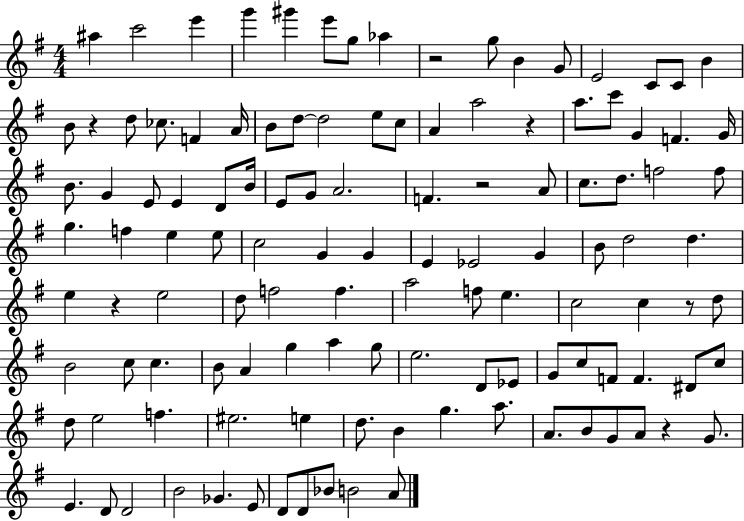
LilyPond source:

{
  \clef treble
  \numericTimeSignature
  \time 4/4
  \key g \major
  ais''4 c'''2 e'''4 | g'''4 gis'''4 e'''8 g''8 aes''4 | r2 g''8 b'4 g'8 | e'2 c'8 c'8 b'4 | \break b'8 r4 d''8 ces''8. f'4 a'16 | b'8 d''8~ d''2 e''8 c''8 | a'4 a''2 r4 | a''8. c'''8 g'4 f'4. g'16 | \break b'8. g'4 e'8 e'4 d'8 b'16 | e'8 g'8 a'2. | f'4. r2 a'8 | c''8. d''8. f''2 f''8 | \break g''4. f''4 e''4 e''8 | c''2 g'4 g'4 | e'4 ees'2 g'4 | b'8 d''2 d''4. | \break e''4 r4 e''2 | d''8 f''2 f''4. | a''2 f''8 e''4. | c''2 c''4 r8 d''8 | \break b'2 c''8 c''4. | b'8 a'4 g''4 a''4 g''8 | e''2. d'8 ees'8 | g'8 c''8 f'8 f'4. dis'8 c''8 | \break d''8 e''2 f''4. | eis''2. e''4 | d''8. b'4 g''4. a''8. | a'8. b'8 g'8 a'8 r4 g'8. | \break e'4. d'8 d'2 | b'2 ges'4. e'8 | d'8 d'8 bes'8 b'2 a'8 | \bar "|."
}